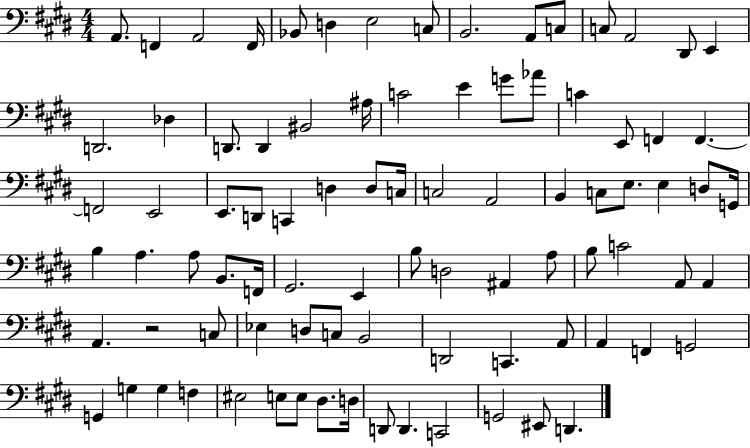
X:1
T:
M:4/4
L:1/8
K:E clef=bass
A,,3/2 =F,,2 A,,4 =F,,/2 | _B,, =D,2 E,4 =C, | B,,6 A,, =C, | =C, A,,4 D,, E,,2 |
=D,,6 _D,2 | =D,,3/2 =D,,2 ^B,,4 ^A,/2 | =C4 E2 =G _A | =C2 E,, =F,,2 =F,,3- |
=F,,4 E,,4 | E,,3/2 =D,, =C,,2 =D,2 =D, =C,/2 | =C,4 A,,4 | B,,2 =C, E,3/2 E,2 =D, =G,,/2 |
B,2 A,3 A, B,,3/2 =F,,/2 | G,,6 E,,2 | B, =D,4 ^A,,2 =A, | B, =C4 A,, A,,2 |
A,,3 z4 =C, | _E,2 =D, =C, B,,4 | =D,,4 =C,,3 A,, | A,,2 =F,,2 =G,,4 |
=G,,2 =G,2 =G,2 =F,2 | ^E,4 =E, =E, D,3/2 =D,/2 | =D,, =D,,3 =C,,4 | =G,,4 ^E,, =D,,3 |]